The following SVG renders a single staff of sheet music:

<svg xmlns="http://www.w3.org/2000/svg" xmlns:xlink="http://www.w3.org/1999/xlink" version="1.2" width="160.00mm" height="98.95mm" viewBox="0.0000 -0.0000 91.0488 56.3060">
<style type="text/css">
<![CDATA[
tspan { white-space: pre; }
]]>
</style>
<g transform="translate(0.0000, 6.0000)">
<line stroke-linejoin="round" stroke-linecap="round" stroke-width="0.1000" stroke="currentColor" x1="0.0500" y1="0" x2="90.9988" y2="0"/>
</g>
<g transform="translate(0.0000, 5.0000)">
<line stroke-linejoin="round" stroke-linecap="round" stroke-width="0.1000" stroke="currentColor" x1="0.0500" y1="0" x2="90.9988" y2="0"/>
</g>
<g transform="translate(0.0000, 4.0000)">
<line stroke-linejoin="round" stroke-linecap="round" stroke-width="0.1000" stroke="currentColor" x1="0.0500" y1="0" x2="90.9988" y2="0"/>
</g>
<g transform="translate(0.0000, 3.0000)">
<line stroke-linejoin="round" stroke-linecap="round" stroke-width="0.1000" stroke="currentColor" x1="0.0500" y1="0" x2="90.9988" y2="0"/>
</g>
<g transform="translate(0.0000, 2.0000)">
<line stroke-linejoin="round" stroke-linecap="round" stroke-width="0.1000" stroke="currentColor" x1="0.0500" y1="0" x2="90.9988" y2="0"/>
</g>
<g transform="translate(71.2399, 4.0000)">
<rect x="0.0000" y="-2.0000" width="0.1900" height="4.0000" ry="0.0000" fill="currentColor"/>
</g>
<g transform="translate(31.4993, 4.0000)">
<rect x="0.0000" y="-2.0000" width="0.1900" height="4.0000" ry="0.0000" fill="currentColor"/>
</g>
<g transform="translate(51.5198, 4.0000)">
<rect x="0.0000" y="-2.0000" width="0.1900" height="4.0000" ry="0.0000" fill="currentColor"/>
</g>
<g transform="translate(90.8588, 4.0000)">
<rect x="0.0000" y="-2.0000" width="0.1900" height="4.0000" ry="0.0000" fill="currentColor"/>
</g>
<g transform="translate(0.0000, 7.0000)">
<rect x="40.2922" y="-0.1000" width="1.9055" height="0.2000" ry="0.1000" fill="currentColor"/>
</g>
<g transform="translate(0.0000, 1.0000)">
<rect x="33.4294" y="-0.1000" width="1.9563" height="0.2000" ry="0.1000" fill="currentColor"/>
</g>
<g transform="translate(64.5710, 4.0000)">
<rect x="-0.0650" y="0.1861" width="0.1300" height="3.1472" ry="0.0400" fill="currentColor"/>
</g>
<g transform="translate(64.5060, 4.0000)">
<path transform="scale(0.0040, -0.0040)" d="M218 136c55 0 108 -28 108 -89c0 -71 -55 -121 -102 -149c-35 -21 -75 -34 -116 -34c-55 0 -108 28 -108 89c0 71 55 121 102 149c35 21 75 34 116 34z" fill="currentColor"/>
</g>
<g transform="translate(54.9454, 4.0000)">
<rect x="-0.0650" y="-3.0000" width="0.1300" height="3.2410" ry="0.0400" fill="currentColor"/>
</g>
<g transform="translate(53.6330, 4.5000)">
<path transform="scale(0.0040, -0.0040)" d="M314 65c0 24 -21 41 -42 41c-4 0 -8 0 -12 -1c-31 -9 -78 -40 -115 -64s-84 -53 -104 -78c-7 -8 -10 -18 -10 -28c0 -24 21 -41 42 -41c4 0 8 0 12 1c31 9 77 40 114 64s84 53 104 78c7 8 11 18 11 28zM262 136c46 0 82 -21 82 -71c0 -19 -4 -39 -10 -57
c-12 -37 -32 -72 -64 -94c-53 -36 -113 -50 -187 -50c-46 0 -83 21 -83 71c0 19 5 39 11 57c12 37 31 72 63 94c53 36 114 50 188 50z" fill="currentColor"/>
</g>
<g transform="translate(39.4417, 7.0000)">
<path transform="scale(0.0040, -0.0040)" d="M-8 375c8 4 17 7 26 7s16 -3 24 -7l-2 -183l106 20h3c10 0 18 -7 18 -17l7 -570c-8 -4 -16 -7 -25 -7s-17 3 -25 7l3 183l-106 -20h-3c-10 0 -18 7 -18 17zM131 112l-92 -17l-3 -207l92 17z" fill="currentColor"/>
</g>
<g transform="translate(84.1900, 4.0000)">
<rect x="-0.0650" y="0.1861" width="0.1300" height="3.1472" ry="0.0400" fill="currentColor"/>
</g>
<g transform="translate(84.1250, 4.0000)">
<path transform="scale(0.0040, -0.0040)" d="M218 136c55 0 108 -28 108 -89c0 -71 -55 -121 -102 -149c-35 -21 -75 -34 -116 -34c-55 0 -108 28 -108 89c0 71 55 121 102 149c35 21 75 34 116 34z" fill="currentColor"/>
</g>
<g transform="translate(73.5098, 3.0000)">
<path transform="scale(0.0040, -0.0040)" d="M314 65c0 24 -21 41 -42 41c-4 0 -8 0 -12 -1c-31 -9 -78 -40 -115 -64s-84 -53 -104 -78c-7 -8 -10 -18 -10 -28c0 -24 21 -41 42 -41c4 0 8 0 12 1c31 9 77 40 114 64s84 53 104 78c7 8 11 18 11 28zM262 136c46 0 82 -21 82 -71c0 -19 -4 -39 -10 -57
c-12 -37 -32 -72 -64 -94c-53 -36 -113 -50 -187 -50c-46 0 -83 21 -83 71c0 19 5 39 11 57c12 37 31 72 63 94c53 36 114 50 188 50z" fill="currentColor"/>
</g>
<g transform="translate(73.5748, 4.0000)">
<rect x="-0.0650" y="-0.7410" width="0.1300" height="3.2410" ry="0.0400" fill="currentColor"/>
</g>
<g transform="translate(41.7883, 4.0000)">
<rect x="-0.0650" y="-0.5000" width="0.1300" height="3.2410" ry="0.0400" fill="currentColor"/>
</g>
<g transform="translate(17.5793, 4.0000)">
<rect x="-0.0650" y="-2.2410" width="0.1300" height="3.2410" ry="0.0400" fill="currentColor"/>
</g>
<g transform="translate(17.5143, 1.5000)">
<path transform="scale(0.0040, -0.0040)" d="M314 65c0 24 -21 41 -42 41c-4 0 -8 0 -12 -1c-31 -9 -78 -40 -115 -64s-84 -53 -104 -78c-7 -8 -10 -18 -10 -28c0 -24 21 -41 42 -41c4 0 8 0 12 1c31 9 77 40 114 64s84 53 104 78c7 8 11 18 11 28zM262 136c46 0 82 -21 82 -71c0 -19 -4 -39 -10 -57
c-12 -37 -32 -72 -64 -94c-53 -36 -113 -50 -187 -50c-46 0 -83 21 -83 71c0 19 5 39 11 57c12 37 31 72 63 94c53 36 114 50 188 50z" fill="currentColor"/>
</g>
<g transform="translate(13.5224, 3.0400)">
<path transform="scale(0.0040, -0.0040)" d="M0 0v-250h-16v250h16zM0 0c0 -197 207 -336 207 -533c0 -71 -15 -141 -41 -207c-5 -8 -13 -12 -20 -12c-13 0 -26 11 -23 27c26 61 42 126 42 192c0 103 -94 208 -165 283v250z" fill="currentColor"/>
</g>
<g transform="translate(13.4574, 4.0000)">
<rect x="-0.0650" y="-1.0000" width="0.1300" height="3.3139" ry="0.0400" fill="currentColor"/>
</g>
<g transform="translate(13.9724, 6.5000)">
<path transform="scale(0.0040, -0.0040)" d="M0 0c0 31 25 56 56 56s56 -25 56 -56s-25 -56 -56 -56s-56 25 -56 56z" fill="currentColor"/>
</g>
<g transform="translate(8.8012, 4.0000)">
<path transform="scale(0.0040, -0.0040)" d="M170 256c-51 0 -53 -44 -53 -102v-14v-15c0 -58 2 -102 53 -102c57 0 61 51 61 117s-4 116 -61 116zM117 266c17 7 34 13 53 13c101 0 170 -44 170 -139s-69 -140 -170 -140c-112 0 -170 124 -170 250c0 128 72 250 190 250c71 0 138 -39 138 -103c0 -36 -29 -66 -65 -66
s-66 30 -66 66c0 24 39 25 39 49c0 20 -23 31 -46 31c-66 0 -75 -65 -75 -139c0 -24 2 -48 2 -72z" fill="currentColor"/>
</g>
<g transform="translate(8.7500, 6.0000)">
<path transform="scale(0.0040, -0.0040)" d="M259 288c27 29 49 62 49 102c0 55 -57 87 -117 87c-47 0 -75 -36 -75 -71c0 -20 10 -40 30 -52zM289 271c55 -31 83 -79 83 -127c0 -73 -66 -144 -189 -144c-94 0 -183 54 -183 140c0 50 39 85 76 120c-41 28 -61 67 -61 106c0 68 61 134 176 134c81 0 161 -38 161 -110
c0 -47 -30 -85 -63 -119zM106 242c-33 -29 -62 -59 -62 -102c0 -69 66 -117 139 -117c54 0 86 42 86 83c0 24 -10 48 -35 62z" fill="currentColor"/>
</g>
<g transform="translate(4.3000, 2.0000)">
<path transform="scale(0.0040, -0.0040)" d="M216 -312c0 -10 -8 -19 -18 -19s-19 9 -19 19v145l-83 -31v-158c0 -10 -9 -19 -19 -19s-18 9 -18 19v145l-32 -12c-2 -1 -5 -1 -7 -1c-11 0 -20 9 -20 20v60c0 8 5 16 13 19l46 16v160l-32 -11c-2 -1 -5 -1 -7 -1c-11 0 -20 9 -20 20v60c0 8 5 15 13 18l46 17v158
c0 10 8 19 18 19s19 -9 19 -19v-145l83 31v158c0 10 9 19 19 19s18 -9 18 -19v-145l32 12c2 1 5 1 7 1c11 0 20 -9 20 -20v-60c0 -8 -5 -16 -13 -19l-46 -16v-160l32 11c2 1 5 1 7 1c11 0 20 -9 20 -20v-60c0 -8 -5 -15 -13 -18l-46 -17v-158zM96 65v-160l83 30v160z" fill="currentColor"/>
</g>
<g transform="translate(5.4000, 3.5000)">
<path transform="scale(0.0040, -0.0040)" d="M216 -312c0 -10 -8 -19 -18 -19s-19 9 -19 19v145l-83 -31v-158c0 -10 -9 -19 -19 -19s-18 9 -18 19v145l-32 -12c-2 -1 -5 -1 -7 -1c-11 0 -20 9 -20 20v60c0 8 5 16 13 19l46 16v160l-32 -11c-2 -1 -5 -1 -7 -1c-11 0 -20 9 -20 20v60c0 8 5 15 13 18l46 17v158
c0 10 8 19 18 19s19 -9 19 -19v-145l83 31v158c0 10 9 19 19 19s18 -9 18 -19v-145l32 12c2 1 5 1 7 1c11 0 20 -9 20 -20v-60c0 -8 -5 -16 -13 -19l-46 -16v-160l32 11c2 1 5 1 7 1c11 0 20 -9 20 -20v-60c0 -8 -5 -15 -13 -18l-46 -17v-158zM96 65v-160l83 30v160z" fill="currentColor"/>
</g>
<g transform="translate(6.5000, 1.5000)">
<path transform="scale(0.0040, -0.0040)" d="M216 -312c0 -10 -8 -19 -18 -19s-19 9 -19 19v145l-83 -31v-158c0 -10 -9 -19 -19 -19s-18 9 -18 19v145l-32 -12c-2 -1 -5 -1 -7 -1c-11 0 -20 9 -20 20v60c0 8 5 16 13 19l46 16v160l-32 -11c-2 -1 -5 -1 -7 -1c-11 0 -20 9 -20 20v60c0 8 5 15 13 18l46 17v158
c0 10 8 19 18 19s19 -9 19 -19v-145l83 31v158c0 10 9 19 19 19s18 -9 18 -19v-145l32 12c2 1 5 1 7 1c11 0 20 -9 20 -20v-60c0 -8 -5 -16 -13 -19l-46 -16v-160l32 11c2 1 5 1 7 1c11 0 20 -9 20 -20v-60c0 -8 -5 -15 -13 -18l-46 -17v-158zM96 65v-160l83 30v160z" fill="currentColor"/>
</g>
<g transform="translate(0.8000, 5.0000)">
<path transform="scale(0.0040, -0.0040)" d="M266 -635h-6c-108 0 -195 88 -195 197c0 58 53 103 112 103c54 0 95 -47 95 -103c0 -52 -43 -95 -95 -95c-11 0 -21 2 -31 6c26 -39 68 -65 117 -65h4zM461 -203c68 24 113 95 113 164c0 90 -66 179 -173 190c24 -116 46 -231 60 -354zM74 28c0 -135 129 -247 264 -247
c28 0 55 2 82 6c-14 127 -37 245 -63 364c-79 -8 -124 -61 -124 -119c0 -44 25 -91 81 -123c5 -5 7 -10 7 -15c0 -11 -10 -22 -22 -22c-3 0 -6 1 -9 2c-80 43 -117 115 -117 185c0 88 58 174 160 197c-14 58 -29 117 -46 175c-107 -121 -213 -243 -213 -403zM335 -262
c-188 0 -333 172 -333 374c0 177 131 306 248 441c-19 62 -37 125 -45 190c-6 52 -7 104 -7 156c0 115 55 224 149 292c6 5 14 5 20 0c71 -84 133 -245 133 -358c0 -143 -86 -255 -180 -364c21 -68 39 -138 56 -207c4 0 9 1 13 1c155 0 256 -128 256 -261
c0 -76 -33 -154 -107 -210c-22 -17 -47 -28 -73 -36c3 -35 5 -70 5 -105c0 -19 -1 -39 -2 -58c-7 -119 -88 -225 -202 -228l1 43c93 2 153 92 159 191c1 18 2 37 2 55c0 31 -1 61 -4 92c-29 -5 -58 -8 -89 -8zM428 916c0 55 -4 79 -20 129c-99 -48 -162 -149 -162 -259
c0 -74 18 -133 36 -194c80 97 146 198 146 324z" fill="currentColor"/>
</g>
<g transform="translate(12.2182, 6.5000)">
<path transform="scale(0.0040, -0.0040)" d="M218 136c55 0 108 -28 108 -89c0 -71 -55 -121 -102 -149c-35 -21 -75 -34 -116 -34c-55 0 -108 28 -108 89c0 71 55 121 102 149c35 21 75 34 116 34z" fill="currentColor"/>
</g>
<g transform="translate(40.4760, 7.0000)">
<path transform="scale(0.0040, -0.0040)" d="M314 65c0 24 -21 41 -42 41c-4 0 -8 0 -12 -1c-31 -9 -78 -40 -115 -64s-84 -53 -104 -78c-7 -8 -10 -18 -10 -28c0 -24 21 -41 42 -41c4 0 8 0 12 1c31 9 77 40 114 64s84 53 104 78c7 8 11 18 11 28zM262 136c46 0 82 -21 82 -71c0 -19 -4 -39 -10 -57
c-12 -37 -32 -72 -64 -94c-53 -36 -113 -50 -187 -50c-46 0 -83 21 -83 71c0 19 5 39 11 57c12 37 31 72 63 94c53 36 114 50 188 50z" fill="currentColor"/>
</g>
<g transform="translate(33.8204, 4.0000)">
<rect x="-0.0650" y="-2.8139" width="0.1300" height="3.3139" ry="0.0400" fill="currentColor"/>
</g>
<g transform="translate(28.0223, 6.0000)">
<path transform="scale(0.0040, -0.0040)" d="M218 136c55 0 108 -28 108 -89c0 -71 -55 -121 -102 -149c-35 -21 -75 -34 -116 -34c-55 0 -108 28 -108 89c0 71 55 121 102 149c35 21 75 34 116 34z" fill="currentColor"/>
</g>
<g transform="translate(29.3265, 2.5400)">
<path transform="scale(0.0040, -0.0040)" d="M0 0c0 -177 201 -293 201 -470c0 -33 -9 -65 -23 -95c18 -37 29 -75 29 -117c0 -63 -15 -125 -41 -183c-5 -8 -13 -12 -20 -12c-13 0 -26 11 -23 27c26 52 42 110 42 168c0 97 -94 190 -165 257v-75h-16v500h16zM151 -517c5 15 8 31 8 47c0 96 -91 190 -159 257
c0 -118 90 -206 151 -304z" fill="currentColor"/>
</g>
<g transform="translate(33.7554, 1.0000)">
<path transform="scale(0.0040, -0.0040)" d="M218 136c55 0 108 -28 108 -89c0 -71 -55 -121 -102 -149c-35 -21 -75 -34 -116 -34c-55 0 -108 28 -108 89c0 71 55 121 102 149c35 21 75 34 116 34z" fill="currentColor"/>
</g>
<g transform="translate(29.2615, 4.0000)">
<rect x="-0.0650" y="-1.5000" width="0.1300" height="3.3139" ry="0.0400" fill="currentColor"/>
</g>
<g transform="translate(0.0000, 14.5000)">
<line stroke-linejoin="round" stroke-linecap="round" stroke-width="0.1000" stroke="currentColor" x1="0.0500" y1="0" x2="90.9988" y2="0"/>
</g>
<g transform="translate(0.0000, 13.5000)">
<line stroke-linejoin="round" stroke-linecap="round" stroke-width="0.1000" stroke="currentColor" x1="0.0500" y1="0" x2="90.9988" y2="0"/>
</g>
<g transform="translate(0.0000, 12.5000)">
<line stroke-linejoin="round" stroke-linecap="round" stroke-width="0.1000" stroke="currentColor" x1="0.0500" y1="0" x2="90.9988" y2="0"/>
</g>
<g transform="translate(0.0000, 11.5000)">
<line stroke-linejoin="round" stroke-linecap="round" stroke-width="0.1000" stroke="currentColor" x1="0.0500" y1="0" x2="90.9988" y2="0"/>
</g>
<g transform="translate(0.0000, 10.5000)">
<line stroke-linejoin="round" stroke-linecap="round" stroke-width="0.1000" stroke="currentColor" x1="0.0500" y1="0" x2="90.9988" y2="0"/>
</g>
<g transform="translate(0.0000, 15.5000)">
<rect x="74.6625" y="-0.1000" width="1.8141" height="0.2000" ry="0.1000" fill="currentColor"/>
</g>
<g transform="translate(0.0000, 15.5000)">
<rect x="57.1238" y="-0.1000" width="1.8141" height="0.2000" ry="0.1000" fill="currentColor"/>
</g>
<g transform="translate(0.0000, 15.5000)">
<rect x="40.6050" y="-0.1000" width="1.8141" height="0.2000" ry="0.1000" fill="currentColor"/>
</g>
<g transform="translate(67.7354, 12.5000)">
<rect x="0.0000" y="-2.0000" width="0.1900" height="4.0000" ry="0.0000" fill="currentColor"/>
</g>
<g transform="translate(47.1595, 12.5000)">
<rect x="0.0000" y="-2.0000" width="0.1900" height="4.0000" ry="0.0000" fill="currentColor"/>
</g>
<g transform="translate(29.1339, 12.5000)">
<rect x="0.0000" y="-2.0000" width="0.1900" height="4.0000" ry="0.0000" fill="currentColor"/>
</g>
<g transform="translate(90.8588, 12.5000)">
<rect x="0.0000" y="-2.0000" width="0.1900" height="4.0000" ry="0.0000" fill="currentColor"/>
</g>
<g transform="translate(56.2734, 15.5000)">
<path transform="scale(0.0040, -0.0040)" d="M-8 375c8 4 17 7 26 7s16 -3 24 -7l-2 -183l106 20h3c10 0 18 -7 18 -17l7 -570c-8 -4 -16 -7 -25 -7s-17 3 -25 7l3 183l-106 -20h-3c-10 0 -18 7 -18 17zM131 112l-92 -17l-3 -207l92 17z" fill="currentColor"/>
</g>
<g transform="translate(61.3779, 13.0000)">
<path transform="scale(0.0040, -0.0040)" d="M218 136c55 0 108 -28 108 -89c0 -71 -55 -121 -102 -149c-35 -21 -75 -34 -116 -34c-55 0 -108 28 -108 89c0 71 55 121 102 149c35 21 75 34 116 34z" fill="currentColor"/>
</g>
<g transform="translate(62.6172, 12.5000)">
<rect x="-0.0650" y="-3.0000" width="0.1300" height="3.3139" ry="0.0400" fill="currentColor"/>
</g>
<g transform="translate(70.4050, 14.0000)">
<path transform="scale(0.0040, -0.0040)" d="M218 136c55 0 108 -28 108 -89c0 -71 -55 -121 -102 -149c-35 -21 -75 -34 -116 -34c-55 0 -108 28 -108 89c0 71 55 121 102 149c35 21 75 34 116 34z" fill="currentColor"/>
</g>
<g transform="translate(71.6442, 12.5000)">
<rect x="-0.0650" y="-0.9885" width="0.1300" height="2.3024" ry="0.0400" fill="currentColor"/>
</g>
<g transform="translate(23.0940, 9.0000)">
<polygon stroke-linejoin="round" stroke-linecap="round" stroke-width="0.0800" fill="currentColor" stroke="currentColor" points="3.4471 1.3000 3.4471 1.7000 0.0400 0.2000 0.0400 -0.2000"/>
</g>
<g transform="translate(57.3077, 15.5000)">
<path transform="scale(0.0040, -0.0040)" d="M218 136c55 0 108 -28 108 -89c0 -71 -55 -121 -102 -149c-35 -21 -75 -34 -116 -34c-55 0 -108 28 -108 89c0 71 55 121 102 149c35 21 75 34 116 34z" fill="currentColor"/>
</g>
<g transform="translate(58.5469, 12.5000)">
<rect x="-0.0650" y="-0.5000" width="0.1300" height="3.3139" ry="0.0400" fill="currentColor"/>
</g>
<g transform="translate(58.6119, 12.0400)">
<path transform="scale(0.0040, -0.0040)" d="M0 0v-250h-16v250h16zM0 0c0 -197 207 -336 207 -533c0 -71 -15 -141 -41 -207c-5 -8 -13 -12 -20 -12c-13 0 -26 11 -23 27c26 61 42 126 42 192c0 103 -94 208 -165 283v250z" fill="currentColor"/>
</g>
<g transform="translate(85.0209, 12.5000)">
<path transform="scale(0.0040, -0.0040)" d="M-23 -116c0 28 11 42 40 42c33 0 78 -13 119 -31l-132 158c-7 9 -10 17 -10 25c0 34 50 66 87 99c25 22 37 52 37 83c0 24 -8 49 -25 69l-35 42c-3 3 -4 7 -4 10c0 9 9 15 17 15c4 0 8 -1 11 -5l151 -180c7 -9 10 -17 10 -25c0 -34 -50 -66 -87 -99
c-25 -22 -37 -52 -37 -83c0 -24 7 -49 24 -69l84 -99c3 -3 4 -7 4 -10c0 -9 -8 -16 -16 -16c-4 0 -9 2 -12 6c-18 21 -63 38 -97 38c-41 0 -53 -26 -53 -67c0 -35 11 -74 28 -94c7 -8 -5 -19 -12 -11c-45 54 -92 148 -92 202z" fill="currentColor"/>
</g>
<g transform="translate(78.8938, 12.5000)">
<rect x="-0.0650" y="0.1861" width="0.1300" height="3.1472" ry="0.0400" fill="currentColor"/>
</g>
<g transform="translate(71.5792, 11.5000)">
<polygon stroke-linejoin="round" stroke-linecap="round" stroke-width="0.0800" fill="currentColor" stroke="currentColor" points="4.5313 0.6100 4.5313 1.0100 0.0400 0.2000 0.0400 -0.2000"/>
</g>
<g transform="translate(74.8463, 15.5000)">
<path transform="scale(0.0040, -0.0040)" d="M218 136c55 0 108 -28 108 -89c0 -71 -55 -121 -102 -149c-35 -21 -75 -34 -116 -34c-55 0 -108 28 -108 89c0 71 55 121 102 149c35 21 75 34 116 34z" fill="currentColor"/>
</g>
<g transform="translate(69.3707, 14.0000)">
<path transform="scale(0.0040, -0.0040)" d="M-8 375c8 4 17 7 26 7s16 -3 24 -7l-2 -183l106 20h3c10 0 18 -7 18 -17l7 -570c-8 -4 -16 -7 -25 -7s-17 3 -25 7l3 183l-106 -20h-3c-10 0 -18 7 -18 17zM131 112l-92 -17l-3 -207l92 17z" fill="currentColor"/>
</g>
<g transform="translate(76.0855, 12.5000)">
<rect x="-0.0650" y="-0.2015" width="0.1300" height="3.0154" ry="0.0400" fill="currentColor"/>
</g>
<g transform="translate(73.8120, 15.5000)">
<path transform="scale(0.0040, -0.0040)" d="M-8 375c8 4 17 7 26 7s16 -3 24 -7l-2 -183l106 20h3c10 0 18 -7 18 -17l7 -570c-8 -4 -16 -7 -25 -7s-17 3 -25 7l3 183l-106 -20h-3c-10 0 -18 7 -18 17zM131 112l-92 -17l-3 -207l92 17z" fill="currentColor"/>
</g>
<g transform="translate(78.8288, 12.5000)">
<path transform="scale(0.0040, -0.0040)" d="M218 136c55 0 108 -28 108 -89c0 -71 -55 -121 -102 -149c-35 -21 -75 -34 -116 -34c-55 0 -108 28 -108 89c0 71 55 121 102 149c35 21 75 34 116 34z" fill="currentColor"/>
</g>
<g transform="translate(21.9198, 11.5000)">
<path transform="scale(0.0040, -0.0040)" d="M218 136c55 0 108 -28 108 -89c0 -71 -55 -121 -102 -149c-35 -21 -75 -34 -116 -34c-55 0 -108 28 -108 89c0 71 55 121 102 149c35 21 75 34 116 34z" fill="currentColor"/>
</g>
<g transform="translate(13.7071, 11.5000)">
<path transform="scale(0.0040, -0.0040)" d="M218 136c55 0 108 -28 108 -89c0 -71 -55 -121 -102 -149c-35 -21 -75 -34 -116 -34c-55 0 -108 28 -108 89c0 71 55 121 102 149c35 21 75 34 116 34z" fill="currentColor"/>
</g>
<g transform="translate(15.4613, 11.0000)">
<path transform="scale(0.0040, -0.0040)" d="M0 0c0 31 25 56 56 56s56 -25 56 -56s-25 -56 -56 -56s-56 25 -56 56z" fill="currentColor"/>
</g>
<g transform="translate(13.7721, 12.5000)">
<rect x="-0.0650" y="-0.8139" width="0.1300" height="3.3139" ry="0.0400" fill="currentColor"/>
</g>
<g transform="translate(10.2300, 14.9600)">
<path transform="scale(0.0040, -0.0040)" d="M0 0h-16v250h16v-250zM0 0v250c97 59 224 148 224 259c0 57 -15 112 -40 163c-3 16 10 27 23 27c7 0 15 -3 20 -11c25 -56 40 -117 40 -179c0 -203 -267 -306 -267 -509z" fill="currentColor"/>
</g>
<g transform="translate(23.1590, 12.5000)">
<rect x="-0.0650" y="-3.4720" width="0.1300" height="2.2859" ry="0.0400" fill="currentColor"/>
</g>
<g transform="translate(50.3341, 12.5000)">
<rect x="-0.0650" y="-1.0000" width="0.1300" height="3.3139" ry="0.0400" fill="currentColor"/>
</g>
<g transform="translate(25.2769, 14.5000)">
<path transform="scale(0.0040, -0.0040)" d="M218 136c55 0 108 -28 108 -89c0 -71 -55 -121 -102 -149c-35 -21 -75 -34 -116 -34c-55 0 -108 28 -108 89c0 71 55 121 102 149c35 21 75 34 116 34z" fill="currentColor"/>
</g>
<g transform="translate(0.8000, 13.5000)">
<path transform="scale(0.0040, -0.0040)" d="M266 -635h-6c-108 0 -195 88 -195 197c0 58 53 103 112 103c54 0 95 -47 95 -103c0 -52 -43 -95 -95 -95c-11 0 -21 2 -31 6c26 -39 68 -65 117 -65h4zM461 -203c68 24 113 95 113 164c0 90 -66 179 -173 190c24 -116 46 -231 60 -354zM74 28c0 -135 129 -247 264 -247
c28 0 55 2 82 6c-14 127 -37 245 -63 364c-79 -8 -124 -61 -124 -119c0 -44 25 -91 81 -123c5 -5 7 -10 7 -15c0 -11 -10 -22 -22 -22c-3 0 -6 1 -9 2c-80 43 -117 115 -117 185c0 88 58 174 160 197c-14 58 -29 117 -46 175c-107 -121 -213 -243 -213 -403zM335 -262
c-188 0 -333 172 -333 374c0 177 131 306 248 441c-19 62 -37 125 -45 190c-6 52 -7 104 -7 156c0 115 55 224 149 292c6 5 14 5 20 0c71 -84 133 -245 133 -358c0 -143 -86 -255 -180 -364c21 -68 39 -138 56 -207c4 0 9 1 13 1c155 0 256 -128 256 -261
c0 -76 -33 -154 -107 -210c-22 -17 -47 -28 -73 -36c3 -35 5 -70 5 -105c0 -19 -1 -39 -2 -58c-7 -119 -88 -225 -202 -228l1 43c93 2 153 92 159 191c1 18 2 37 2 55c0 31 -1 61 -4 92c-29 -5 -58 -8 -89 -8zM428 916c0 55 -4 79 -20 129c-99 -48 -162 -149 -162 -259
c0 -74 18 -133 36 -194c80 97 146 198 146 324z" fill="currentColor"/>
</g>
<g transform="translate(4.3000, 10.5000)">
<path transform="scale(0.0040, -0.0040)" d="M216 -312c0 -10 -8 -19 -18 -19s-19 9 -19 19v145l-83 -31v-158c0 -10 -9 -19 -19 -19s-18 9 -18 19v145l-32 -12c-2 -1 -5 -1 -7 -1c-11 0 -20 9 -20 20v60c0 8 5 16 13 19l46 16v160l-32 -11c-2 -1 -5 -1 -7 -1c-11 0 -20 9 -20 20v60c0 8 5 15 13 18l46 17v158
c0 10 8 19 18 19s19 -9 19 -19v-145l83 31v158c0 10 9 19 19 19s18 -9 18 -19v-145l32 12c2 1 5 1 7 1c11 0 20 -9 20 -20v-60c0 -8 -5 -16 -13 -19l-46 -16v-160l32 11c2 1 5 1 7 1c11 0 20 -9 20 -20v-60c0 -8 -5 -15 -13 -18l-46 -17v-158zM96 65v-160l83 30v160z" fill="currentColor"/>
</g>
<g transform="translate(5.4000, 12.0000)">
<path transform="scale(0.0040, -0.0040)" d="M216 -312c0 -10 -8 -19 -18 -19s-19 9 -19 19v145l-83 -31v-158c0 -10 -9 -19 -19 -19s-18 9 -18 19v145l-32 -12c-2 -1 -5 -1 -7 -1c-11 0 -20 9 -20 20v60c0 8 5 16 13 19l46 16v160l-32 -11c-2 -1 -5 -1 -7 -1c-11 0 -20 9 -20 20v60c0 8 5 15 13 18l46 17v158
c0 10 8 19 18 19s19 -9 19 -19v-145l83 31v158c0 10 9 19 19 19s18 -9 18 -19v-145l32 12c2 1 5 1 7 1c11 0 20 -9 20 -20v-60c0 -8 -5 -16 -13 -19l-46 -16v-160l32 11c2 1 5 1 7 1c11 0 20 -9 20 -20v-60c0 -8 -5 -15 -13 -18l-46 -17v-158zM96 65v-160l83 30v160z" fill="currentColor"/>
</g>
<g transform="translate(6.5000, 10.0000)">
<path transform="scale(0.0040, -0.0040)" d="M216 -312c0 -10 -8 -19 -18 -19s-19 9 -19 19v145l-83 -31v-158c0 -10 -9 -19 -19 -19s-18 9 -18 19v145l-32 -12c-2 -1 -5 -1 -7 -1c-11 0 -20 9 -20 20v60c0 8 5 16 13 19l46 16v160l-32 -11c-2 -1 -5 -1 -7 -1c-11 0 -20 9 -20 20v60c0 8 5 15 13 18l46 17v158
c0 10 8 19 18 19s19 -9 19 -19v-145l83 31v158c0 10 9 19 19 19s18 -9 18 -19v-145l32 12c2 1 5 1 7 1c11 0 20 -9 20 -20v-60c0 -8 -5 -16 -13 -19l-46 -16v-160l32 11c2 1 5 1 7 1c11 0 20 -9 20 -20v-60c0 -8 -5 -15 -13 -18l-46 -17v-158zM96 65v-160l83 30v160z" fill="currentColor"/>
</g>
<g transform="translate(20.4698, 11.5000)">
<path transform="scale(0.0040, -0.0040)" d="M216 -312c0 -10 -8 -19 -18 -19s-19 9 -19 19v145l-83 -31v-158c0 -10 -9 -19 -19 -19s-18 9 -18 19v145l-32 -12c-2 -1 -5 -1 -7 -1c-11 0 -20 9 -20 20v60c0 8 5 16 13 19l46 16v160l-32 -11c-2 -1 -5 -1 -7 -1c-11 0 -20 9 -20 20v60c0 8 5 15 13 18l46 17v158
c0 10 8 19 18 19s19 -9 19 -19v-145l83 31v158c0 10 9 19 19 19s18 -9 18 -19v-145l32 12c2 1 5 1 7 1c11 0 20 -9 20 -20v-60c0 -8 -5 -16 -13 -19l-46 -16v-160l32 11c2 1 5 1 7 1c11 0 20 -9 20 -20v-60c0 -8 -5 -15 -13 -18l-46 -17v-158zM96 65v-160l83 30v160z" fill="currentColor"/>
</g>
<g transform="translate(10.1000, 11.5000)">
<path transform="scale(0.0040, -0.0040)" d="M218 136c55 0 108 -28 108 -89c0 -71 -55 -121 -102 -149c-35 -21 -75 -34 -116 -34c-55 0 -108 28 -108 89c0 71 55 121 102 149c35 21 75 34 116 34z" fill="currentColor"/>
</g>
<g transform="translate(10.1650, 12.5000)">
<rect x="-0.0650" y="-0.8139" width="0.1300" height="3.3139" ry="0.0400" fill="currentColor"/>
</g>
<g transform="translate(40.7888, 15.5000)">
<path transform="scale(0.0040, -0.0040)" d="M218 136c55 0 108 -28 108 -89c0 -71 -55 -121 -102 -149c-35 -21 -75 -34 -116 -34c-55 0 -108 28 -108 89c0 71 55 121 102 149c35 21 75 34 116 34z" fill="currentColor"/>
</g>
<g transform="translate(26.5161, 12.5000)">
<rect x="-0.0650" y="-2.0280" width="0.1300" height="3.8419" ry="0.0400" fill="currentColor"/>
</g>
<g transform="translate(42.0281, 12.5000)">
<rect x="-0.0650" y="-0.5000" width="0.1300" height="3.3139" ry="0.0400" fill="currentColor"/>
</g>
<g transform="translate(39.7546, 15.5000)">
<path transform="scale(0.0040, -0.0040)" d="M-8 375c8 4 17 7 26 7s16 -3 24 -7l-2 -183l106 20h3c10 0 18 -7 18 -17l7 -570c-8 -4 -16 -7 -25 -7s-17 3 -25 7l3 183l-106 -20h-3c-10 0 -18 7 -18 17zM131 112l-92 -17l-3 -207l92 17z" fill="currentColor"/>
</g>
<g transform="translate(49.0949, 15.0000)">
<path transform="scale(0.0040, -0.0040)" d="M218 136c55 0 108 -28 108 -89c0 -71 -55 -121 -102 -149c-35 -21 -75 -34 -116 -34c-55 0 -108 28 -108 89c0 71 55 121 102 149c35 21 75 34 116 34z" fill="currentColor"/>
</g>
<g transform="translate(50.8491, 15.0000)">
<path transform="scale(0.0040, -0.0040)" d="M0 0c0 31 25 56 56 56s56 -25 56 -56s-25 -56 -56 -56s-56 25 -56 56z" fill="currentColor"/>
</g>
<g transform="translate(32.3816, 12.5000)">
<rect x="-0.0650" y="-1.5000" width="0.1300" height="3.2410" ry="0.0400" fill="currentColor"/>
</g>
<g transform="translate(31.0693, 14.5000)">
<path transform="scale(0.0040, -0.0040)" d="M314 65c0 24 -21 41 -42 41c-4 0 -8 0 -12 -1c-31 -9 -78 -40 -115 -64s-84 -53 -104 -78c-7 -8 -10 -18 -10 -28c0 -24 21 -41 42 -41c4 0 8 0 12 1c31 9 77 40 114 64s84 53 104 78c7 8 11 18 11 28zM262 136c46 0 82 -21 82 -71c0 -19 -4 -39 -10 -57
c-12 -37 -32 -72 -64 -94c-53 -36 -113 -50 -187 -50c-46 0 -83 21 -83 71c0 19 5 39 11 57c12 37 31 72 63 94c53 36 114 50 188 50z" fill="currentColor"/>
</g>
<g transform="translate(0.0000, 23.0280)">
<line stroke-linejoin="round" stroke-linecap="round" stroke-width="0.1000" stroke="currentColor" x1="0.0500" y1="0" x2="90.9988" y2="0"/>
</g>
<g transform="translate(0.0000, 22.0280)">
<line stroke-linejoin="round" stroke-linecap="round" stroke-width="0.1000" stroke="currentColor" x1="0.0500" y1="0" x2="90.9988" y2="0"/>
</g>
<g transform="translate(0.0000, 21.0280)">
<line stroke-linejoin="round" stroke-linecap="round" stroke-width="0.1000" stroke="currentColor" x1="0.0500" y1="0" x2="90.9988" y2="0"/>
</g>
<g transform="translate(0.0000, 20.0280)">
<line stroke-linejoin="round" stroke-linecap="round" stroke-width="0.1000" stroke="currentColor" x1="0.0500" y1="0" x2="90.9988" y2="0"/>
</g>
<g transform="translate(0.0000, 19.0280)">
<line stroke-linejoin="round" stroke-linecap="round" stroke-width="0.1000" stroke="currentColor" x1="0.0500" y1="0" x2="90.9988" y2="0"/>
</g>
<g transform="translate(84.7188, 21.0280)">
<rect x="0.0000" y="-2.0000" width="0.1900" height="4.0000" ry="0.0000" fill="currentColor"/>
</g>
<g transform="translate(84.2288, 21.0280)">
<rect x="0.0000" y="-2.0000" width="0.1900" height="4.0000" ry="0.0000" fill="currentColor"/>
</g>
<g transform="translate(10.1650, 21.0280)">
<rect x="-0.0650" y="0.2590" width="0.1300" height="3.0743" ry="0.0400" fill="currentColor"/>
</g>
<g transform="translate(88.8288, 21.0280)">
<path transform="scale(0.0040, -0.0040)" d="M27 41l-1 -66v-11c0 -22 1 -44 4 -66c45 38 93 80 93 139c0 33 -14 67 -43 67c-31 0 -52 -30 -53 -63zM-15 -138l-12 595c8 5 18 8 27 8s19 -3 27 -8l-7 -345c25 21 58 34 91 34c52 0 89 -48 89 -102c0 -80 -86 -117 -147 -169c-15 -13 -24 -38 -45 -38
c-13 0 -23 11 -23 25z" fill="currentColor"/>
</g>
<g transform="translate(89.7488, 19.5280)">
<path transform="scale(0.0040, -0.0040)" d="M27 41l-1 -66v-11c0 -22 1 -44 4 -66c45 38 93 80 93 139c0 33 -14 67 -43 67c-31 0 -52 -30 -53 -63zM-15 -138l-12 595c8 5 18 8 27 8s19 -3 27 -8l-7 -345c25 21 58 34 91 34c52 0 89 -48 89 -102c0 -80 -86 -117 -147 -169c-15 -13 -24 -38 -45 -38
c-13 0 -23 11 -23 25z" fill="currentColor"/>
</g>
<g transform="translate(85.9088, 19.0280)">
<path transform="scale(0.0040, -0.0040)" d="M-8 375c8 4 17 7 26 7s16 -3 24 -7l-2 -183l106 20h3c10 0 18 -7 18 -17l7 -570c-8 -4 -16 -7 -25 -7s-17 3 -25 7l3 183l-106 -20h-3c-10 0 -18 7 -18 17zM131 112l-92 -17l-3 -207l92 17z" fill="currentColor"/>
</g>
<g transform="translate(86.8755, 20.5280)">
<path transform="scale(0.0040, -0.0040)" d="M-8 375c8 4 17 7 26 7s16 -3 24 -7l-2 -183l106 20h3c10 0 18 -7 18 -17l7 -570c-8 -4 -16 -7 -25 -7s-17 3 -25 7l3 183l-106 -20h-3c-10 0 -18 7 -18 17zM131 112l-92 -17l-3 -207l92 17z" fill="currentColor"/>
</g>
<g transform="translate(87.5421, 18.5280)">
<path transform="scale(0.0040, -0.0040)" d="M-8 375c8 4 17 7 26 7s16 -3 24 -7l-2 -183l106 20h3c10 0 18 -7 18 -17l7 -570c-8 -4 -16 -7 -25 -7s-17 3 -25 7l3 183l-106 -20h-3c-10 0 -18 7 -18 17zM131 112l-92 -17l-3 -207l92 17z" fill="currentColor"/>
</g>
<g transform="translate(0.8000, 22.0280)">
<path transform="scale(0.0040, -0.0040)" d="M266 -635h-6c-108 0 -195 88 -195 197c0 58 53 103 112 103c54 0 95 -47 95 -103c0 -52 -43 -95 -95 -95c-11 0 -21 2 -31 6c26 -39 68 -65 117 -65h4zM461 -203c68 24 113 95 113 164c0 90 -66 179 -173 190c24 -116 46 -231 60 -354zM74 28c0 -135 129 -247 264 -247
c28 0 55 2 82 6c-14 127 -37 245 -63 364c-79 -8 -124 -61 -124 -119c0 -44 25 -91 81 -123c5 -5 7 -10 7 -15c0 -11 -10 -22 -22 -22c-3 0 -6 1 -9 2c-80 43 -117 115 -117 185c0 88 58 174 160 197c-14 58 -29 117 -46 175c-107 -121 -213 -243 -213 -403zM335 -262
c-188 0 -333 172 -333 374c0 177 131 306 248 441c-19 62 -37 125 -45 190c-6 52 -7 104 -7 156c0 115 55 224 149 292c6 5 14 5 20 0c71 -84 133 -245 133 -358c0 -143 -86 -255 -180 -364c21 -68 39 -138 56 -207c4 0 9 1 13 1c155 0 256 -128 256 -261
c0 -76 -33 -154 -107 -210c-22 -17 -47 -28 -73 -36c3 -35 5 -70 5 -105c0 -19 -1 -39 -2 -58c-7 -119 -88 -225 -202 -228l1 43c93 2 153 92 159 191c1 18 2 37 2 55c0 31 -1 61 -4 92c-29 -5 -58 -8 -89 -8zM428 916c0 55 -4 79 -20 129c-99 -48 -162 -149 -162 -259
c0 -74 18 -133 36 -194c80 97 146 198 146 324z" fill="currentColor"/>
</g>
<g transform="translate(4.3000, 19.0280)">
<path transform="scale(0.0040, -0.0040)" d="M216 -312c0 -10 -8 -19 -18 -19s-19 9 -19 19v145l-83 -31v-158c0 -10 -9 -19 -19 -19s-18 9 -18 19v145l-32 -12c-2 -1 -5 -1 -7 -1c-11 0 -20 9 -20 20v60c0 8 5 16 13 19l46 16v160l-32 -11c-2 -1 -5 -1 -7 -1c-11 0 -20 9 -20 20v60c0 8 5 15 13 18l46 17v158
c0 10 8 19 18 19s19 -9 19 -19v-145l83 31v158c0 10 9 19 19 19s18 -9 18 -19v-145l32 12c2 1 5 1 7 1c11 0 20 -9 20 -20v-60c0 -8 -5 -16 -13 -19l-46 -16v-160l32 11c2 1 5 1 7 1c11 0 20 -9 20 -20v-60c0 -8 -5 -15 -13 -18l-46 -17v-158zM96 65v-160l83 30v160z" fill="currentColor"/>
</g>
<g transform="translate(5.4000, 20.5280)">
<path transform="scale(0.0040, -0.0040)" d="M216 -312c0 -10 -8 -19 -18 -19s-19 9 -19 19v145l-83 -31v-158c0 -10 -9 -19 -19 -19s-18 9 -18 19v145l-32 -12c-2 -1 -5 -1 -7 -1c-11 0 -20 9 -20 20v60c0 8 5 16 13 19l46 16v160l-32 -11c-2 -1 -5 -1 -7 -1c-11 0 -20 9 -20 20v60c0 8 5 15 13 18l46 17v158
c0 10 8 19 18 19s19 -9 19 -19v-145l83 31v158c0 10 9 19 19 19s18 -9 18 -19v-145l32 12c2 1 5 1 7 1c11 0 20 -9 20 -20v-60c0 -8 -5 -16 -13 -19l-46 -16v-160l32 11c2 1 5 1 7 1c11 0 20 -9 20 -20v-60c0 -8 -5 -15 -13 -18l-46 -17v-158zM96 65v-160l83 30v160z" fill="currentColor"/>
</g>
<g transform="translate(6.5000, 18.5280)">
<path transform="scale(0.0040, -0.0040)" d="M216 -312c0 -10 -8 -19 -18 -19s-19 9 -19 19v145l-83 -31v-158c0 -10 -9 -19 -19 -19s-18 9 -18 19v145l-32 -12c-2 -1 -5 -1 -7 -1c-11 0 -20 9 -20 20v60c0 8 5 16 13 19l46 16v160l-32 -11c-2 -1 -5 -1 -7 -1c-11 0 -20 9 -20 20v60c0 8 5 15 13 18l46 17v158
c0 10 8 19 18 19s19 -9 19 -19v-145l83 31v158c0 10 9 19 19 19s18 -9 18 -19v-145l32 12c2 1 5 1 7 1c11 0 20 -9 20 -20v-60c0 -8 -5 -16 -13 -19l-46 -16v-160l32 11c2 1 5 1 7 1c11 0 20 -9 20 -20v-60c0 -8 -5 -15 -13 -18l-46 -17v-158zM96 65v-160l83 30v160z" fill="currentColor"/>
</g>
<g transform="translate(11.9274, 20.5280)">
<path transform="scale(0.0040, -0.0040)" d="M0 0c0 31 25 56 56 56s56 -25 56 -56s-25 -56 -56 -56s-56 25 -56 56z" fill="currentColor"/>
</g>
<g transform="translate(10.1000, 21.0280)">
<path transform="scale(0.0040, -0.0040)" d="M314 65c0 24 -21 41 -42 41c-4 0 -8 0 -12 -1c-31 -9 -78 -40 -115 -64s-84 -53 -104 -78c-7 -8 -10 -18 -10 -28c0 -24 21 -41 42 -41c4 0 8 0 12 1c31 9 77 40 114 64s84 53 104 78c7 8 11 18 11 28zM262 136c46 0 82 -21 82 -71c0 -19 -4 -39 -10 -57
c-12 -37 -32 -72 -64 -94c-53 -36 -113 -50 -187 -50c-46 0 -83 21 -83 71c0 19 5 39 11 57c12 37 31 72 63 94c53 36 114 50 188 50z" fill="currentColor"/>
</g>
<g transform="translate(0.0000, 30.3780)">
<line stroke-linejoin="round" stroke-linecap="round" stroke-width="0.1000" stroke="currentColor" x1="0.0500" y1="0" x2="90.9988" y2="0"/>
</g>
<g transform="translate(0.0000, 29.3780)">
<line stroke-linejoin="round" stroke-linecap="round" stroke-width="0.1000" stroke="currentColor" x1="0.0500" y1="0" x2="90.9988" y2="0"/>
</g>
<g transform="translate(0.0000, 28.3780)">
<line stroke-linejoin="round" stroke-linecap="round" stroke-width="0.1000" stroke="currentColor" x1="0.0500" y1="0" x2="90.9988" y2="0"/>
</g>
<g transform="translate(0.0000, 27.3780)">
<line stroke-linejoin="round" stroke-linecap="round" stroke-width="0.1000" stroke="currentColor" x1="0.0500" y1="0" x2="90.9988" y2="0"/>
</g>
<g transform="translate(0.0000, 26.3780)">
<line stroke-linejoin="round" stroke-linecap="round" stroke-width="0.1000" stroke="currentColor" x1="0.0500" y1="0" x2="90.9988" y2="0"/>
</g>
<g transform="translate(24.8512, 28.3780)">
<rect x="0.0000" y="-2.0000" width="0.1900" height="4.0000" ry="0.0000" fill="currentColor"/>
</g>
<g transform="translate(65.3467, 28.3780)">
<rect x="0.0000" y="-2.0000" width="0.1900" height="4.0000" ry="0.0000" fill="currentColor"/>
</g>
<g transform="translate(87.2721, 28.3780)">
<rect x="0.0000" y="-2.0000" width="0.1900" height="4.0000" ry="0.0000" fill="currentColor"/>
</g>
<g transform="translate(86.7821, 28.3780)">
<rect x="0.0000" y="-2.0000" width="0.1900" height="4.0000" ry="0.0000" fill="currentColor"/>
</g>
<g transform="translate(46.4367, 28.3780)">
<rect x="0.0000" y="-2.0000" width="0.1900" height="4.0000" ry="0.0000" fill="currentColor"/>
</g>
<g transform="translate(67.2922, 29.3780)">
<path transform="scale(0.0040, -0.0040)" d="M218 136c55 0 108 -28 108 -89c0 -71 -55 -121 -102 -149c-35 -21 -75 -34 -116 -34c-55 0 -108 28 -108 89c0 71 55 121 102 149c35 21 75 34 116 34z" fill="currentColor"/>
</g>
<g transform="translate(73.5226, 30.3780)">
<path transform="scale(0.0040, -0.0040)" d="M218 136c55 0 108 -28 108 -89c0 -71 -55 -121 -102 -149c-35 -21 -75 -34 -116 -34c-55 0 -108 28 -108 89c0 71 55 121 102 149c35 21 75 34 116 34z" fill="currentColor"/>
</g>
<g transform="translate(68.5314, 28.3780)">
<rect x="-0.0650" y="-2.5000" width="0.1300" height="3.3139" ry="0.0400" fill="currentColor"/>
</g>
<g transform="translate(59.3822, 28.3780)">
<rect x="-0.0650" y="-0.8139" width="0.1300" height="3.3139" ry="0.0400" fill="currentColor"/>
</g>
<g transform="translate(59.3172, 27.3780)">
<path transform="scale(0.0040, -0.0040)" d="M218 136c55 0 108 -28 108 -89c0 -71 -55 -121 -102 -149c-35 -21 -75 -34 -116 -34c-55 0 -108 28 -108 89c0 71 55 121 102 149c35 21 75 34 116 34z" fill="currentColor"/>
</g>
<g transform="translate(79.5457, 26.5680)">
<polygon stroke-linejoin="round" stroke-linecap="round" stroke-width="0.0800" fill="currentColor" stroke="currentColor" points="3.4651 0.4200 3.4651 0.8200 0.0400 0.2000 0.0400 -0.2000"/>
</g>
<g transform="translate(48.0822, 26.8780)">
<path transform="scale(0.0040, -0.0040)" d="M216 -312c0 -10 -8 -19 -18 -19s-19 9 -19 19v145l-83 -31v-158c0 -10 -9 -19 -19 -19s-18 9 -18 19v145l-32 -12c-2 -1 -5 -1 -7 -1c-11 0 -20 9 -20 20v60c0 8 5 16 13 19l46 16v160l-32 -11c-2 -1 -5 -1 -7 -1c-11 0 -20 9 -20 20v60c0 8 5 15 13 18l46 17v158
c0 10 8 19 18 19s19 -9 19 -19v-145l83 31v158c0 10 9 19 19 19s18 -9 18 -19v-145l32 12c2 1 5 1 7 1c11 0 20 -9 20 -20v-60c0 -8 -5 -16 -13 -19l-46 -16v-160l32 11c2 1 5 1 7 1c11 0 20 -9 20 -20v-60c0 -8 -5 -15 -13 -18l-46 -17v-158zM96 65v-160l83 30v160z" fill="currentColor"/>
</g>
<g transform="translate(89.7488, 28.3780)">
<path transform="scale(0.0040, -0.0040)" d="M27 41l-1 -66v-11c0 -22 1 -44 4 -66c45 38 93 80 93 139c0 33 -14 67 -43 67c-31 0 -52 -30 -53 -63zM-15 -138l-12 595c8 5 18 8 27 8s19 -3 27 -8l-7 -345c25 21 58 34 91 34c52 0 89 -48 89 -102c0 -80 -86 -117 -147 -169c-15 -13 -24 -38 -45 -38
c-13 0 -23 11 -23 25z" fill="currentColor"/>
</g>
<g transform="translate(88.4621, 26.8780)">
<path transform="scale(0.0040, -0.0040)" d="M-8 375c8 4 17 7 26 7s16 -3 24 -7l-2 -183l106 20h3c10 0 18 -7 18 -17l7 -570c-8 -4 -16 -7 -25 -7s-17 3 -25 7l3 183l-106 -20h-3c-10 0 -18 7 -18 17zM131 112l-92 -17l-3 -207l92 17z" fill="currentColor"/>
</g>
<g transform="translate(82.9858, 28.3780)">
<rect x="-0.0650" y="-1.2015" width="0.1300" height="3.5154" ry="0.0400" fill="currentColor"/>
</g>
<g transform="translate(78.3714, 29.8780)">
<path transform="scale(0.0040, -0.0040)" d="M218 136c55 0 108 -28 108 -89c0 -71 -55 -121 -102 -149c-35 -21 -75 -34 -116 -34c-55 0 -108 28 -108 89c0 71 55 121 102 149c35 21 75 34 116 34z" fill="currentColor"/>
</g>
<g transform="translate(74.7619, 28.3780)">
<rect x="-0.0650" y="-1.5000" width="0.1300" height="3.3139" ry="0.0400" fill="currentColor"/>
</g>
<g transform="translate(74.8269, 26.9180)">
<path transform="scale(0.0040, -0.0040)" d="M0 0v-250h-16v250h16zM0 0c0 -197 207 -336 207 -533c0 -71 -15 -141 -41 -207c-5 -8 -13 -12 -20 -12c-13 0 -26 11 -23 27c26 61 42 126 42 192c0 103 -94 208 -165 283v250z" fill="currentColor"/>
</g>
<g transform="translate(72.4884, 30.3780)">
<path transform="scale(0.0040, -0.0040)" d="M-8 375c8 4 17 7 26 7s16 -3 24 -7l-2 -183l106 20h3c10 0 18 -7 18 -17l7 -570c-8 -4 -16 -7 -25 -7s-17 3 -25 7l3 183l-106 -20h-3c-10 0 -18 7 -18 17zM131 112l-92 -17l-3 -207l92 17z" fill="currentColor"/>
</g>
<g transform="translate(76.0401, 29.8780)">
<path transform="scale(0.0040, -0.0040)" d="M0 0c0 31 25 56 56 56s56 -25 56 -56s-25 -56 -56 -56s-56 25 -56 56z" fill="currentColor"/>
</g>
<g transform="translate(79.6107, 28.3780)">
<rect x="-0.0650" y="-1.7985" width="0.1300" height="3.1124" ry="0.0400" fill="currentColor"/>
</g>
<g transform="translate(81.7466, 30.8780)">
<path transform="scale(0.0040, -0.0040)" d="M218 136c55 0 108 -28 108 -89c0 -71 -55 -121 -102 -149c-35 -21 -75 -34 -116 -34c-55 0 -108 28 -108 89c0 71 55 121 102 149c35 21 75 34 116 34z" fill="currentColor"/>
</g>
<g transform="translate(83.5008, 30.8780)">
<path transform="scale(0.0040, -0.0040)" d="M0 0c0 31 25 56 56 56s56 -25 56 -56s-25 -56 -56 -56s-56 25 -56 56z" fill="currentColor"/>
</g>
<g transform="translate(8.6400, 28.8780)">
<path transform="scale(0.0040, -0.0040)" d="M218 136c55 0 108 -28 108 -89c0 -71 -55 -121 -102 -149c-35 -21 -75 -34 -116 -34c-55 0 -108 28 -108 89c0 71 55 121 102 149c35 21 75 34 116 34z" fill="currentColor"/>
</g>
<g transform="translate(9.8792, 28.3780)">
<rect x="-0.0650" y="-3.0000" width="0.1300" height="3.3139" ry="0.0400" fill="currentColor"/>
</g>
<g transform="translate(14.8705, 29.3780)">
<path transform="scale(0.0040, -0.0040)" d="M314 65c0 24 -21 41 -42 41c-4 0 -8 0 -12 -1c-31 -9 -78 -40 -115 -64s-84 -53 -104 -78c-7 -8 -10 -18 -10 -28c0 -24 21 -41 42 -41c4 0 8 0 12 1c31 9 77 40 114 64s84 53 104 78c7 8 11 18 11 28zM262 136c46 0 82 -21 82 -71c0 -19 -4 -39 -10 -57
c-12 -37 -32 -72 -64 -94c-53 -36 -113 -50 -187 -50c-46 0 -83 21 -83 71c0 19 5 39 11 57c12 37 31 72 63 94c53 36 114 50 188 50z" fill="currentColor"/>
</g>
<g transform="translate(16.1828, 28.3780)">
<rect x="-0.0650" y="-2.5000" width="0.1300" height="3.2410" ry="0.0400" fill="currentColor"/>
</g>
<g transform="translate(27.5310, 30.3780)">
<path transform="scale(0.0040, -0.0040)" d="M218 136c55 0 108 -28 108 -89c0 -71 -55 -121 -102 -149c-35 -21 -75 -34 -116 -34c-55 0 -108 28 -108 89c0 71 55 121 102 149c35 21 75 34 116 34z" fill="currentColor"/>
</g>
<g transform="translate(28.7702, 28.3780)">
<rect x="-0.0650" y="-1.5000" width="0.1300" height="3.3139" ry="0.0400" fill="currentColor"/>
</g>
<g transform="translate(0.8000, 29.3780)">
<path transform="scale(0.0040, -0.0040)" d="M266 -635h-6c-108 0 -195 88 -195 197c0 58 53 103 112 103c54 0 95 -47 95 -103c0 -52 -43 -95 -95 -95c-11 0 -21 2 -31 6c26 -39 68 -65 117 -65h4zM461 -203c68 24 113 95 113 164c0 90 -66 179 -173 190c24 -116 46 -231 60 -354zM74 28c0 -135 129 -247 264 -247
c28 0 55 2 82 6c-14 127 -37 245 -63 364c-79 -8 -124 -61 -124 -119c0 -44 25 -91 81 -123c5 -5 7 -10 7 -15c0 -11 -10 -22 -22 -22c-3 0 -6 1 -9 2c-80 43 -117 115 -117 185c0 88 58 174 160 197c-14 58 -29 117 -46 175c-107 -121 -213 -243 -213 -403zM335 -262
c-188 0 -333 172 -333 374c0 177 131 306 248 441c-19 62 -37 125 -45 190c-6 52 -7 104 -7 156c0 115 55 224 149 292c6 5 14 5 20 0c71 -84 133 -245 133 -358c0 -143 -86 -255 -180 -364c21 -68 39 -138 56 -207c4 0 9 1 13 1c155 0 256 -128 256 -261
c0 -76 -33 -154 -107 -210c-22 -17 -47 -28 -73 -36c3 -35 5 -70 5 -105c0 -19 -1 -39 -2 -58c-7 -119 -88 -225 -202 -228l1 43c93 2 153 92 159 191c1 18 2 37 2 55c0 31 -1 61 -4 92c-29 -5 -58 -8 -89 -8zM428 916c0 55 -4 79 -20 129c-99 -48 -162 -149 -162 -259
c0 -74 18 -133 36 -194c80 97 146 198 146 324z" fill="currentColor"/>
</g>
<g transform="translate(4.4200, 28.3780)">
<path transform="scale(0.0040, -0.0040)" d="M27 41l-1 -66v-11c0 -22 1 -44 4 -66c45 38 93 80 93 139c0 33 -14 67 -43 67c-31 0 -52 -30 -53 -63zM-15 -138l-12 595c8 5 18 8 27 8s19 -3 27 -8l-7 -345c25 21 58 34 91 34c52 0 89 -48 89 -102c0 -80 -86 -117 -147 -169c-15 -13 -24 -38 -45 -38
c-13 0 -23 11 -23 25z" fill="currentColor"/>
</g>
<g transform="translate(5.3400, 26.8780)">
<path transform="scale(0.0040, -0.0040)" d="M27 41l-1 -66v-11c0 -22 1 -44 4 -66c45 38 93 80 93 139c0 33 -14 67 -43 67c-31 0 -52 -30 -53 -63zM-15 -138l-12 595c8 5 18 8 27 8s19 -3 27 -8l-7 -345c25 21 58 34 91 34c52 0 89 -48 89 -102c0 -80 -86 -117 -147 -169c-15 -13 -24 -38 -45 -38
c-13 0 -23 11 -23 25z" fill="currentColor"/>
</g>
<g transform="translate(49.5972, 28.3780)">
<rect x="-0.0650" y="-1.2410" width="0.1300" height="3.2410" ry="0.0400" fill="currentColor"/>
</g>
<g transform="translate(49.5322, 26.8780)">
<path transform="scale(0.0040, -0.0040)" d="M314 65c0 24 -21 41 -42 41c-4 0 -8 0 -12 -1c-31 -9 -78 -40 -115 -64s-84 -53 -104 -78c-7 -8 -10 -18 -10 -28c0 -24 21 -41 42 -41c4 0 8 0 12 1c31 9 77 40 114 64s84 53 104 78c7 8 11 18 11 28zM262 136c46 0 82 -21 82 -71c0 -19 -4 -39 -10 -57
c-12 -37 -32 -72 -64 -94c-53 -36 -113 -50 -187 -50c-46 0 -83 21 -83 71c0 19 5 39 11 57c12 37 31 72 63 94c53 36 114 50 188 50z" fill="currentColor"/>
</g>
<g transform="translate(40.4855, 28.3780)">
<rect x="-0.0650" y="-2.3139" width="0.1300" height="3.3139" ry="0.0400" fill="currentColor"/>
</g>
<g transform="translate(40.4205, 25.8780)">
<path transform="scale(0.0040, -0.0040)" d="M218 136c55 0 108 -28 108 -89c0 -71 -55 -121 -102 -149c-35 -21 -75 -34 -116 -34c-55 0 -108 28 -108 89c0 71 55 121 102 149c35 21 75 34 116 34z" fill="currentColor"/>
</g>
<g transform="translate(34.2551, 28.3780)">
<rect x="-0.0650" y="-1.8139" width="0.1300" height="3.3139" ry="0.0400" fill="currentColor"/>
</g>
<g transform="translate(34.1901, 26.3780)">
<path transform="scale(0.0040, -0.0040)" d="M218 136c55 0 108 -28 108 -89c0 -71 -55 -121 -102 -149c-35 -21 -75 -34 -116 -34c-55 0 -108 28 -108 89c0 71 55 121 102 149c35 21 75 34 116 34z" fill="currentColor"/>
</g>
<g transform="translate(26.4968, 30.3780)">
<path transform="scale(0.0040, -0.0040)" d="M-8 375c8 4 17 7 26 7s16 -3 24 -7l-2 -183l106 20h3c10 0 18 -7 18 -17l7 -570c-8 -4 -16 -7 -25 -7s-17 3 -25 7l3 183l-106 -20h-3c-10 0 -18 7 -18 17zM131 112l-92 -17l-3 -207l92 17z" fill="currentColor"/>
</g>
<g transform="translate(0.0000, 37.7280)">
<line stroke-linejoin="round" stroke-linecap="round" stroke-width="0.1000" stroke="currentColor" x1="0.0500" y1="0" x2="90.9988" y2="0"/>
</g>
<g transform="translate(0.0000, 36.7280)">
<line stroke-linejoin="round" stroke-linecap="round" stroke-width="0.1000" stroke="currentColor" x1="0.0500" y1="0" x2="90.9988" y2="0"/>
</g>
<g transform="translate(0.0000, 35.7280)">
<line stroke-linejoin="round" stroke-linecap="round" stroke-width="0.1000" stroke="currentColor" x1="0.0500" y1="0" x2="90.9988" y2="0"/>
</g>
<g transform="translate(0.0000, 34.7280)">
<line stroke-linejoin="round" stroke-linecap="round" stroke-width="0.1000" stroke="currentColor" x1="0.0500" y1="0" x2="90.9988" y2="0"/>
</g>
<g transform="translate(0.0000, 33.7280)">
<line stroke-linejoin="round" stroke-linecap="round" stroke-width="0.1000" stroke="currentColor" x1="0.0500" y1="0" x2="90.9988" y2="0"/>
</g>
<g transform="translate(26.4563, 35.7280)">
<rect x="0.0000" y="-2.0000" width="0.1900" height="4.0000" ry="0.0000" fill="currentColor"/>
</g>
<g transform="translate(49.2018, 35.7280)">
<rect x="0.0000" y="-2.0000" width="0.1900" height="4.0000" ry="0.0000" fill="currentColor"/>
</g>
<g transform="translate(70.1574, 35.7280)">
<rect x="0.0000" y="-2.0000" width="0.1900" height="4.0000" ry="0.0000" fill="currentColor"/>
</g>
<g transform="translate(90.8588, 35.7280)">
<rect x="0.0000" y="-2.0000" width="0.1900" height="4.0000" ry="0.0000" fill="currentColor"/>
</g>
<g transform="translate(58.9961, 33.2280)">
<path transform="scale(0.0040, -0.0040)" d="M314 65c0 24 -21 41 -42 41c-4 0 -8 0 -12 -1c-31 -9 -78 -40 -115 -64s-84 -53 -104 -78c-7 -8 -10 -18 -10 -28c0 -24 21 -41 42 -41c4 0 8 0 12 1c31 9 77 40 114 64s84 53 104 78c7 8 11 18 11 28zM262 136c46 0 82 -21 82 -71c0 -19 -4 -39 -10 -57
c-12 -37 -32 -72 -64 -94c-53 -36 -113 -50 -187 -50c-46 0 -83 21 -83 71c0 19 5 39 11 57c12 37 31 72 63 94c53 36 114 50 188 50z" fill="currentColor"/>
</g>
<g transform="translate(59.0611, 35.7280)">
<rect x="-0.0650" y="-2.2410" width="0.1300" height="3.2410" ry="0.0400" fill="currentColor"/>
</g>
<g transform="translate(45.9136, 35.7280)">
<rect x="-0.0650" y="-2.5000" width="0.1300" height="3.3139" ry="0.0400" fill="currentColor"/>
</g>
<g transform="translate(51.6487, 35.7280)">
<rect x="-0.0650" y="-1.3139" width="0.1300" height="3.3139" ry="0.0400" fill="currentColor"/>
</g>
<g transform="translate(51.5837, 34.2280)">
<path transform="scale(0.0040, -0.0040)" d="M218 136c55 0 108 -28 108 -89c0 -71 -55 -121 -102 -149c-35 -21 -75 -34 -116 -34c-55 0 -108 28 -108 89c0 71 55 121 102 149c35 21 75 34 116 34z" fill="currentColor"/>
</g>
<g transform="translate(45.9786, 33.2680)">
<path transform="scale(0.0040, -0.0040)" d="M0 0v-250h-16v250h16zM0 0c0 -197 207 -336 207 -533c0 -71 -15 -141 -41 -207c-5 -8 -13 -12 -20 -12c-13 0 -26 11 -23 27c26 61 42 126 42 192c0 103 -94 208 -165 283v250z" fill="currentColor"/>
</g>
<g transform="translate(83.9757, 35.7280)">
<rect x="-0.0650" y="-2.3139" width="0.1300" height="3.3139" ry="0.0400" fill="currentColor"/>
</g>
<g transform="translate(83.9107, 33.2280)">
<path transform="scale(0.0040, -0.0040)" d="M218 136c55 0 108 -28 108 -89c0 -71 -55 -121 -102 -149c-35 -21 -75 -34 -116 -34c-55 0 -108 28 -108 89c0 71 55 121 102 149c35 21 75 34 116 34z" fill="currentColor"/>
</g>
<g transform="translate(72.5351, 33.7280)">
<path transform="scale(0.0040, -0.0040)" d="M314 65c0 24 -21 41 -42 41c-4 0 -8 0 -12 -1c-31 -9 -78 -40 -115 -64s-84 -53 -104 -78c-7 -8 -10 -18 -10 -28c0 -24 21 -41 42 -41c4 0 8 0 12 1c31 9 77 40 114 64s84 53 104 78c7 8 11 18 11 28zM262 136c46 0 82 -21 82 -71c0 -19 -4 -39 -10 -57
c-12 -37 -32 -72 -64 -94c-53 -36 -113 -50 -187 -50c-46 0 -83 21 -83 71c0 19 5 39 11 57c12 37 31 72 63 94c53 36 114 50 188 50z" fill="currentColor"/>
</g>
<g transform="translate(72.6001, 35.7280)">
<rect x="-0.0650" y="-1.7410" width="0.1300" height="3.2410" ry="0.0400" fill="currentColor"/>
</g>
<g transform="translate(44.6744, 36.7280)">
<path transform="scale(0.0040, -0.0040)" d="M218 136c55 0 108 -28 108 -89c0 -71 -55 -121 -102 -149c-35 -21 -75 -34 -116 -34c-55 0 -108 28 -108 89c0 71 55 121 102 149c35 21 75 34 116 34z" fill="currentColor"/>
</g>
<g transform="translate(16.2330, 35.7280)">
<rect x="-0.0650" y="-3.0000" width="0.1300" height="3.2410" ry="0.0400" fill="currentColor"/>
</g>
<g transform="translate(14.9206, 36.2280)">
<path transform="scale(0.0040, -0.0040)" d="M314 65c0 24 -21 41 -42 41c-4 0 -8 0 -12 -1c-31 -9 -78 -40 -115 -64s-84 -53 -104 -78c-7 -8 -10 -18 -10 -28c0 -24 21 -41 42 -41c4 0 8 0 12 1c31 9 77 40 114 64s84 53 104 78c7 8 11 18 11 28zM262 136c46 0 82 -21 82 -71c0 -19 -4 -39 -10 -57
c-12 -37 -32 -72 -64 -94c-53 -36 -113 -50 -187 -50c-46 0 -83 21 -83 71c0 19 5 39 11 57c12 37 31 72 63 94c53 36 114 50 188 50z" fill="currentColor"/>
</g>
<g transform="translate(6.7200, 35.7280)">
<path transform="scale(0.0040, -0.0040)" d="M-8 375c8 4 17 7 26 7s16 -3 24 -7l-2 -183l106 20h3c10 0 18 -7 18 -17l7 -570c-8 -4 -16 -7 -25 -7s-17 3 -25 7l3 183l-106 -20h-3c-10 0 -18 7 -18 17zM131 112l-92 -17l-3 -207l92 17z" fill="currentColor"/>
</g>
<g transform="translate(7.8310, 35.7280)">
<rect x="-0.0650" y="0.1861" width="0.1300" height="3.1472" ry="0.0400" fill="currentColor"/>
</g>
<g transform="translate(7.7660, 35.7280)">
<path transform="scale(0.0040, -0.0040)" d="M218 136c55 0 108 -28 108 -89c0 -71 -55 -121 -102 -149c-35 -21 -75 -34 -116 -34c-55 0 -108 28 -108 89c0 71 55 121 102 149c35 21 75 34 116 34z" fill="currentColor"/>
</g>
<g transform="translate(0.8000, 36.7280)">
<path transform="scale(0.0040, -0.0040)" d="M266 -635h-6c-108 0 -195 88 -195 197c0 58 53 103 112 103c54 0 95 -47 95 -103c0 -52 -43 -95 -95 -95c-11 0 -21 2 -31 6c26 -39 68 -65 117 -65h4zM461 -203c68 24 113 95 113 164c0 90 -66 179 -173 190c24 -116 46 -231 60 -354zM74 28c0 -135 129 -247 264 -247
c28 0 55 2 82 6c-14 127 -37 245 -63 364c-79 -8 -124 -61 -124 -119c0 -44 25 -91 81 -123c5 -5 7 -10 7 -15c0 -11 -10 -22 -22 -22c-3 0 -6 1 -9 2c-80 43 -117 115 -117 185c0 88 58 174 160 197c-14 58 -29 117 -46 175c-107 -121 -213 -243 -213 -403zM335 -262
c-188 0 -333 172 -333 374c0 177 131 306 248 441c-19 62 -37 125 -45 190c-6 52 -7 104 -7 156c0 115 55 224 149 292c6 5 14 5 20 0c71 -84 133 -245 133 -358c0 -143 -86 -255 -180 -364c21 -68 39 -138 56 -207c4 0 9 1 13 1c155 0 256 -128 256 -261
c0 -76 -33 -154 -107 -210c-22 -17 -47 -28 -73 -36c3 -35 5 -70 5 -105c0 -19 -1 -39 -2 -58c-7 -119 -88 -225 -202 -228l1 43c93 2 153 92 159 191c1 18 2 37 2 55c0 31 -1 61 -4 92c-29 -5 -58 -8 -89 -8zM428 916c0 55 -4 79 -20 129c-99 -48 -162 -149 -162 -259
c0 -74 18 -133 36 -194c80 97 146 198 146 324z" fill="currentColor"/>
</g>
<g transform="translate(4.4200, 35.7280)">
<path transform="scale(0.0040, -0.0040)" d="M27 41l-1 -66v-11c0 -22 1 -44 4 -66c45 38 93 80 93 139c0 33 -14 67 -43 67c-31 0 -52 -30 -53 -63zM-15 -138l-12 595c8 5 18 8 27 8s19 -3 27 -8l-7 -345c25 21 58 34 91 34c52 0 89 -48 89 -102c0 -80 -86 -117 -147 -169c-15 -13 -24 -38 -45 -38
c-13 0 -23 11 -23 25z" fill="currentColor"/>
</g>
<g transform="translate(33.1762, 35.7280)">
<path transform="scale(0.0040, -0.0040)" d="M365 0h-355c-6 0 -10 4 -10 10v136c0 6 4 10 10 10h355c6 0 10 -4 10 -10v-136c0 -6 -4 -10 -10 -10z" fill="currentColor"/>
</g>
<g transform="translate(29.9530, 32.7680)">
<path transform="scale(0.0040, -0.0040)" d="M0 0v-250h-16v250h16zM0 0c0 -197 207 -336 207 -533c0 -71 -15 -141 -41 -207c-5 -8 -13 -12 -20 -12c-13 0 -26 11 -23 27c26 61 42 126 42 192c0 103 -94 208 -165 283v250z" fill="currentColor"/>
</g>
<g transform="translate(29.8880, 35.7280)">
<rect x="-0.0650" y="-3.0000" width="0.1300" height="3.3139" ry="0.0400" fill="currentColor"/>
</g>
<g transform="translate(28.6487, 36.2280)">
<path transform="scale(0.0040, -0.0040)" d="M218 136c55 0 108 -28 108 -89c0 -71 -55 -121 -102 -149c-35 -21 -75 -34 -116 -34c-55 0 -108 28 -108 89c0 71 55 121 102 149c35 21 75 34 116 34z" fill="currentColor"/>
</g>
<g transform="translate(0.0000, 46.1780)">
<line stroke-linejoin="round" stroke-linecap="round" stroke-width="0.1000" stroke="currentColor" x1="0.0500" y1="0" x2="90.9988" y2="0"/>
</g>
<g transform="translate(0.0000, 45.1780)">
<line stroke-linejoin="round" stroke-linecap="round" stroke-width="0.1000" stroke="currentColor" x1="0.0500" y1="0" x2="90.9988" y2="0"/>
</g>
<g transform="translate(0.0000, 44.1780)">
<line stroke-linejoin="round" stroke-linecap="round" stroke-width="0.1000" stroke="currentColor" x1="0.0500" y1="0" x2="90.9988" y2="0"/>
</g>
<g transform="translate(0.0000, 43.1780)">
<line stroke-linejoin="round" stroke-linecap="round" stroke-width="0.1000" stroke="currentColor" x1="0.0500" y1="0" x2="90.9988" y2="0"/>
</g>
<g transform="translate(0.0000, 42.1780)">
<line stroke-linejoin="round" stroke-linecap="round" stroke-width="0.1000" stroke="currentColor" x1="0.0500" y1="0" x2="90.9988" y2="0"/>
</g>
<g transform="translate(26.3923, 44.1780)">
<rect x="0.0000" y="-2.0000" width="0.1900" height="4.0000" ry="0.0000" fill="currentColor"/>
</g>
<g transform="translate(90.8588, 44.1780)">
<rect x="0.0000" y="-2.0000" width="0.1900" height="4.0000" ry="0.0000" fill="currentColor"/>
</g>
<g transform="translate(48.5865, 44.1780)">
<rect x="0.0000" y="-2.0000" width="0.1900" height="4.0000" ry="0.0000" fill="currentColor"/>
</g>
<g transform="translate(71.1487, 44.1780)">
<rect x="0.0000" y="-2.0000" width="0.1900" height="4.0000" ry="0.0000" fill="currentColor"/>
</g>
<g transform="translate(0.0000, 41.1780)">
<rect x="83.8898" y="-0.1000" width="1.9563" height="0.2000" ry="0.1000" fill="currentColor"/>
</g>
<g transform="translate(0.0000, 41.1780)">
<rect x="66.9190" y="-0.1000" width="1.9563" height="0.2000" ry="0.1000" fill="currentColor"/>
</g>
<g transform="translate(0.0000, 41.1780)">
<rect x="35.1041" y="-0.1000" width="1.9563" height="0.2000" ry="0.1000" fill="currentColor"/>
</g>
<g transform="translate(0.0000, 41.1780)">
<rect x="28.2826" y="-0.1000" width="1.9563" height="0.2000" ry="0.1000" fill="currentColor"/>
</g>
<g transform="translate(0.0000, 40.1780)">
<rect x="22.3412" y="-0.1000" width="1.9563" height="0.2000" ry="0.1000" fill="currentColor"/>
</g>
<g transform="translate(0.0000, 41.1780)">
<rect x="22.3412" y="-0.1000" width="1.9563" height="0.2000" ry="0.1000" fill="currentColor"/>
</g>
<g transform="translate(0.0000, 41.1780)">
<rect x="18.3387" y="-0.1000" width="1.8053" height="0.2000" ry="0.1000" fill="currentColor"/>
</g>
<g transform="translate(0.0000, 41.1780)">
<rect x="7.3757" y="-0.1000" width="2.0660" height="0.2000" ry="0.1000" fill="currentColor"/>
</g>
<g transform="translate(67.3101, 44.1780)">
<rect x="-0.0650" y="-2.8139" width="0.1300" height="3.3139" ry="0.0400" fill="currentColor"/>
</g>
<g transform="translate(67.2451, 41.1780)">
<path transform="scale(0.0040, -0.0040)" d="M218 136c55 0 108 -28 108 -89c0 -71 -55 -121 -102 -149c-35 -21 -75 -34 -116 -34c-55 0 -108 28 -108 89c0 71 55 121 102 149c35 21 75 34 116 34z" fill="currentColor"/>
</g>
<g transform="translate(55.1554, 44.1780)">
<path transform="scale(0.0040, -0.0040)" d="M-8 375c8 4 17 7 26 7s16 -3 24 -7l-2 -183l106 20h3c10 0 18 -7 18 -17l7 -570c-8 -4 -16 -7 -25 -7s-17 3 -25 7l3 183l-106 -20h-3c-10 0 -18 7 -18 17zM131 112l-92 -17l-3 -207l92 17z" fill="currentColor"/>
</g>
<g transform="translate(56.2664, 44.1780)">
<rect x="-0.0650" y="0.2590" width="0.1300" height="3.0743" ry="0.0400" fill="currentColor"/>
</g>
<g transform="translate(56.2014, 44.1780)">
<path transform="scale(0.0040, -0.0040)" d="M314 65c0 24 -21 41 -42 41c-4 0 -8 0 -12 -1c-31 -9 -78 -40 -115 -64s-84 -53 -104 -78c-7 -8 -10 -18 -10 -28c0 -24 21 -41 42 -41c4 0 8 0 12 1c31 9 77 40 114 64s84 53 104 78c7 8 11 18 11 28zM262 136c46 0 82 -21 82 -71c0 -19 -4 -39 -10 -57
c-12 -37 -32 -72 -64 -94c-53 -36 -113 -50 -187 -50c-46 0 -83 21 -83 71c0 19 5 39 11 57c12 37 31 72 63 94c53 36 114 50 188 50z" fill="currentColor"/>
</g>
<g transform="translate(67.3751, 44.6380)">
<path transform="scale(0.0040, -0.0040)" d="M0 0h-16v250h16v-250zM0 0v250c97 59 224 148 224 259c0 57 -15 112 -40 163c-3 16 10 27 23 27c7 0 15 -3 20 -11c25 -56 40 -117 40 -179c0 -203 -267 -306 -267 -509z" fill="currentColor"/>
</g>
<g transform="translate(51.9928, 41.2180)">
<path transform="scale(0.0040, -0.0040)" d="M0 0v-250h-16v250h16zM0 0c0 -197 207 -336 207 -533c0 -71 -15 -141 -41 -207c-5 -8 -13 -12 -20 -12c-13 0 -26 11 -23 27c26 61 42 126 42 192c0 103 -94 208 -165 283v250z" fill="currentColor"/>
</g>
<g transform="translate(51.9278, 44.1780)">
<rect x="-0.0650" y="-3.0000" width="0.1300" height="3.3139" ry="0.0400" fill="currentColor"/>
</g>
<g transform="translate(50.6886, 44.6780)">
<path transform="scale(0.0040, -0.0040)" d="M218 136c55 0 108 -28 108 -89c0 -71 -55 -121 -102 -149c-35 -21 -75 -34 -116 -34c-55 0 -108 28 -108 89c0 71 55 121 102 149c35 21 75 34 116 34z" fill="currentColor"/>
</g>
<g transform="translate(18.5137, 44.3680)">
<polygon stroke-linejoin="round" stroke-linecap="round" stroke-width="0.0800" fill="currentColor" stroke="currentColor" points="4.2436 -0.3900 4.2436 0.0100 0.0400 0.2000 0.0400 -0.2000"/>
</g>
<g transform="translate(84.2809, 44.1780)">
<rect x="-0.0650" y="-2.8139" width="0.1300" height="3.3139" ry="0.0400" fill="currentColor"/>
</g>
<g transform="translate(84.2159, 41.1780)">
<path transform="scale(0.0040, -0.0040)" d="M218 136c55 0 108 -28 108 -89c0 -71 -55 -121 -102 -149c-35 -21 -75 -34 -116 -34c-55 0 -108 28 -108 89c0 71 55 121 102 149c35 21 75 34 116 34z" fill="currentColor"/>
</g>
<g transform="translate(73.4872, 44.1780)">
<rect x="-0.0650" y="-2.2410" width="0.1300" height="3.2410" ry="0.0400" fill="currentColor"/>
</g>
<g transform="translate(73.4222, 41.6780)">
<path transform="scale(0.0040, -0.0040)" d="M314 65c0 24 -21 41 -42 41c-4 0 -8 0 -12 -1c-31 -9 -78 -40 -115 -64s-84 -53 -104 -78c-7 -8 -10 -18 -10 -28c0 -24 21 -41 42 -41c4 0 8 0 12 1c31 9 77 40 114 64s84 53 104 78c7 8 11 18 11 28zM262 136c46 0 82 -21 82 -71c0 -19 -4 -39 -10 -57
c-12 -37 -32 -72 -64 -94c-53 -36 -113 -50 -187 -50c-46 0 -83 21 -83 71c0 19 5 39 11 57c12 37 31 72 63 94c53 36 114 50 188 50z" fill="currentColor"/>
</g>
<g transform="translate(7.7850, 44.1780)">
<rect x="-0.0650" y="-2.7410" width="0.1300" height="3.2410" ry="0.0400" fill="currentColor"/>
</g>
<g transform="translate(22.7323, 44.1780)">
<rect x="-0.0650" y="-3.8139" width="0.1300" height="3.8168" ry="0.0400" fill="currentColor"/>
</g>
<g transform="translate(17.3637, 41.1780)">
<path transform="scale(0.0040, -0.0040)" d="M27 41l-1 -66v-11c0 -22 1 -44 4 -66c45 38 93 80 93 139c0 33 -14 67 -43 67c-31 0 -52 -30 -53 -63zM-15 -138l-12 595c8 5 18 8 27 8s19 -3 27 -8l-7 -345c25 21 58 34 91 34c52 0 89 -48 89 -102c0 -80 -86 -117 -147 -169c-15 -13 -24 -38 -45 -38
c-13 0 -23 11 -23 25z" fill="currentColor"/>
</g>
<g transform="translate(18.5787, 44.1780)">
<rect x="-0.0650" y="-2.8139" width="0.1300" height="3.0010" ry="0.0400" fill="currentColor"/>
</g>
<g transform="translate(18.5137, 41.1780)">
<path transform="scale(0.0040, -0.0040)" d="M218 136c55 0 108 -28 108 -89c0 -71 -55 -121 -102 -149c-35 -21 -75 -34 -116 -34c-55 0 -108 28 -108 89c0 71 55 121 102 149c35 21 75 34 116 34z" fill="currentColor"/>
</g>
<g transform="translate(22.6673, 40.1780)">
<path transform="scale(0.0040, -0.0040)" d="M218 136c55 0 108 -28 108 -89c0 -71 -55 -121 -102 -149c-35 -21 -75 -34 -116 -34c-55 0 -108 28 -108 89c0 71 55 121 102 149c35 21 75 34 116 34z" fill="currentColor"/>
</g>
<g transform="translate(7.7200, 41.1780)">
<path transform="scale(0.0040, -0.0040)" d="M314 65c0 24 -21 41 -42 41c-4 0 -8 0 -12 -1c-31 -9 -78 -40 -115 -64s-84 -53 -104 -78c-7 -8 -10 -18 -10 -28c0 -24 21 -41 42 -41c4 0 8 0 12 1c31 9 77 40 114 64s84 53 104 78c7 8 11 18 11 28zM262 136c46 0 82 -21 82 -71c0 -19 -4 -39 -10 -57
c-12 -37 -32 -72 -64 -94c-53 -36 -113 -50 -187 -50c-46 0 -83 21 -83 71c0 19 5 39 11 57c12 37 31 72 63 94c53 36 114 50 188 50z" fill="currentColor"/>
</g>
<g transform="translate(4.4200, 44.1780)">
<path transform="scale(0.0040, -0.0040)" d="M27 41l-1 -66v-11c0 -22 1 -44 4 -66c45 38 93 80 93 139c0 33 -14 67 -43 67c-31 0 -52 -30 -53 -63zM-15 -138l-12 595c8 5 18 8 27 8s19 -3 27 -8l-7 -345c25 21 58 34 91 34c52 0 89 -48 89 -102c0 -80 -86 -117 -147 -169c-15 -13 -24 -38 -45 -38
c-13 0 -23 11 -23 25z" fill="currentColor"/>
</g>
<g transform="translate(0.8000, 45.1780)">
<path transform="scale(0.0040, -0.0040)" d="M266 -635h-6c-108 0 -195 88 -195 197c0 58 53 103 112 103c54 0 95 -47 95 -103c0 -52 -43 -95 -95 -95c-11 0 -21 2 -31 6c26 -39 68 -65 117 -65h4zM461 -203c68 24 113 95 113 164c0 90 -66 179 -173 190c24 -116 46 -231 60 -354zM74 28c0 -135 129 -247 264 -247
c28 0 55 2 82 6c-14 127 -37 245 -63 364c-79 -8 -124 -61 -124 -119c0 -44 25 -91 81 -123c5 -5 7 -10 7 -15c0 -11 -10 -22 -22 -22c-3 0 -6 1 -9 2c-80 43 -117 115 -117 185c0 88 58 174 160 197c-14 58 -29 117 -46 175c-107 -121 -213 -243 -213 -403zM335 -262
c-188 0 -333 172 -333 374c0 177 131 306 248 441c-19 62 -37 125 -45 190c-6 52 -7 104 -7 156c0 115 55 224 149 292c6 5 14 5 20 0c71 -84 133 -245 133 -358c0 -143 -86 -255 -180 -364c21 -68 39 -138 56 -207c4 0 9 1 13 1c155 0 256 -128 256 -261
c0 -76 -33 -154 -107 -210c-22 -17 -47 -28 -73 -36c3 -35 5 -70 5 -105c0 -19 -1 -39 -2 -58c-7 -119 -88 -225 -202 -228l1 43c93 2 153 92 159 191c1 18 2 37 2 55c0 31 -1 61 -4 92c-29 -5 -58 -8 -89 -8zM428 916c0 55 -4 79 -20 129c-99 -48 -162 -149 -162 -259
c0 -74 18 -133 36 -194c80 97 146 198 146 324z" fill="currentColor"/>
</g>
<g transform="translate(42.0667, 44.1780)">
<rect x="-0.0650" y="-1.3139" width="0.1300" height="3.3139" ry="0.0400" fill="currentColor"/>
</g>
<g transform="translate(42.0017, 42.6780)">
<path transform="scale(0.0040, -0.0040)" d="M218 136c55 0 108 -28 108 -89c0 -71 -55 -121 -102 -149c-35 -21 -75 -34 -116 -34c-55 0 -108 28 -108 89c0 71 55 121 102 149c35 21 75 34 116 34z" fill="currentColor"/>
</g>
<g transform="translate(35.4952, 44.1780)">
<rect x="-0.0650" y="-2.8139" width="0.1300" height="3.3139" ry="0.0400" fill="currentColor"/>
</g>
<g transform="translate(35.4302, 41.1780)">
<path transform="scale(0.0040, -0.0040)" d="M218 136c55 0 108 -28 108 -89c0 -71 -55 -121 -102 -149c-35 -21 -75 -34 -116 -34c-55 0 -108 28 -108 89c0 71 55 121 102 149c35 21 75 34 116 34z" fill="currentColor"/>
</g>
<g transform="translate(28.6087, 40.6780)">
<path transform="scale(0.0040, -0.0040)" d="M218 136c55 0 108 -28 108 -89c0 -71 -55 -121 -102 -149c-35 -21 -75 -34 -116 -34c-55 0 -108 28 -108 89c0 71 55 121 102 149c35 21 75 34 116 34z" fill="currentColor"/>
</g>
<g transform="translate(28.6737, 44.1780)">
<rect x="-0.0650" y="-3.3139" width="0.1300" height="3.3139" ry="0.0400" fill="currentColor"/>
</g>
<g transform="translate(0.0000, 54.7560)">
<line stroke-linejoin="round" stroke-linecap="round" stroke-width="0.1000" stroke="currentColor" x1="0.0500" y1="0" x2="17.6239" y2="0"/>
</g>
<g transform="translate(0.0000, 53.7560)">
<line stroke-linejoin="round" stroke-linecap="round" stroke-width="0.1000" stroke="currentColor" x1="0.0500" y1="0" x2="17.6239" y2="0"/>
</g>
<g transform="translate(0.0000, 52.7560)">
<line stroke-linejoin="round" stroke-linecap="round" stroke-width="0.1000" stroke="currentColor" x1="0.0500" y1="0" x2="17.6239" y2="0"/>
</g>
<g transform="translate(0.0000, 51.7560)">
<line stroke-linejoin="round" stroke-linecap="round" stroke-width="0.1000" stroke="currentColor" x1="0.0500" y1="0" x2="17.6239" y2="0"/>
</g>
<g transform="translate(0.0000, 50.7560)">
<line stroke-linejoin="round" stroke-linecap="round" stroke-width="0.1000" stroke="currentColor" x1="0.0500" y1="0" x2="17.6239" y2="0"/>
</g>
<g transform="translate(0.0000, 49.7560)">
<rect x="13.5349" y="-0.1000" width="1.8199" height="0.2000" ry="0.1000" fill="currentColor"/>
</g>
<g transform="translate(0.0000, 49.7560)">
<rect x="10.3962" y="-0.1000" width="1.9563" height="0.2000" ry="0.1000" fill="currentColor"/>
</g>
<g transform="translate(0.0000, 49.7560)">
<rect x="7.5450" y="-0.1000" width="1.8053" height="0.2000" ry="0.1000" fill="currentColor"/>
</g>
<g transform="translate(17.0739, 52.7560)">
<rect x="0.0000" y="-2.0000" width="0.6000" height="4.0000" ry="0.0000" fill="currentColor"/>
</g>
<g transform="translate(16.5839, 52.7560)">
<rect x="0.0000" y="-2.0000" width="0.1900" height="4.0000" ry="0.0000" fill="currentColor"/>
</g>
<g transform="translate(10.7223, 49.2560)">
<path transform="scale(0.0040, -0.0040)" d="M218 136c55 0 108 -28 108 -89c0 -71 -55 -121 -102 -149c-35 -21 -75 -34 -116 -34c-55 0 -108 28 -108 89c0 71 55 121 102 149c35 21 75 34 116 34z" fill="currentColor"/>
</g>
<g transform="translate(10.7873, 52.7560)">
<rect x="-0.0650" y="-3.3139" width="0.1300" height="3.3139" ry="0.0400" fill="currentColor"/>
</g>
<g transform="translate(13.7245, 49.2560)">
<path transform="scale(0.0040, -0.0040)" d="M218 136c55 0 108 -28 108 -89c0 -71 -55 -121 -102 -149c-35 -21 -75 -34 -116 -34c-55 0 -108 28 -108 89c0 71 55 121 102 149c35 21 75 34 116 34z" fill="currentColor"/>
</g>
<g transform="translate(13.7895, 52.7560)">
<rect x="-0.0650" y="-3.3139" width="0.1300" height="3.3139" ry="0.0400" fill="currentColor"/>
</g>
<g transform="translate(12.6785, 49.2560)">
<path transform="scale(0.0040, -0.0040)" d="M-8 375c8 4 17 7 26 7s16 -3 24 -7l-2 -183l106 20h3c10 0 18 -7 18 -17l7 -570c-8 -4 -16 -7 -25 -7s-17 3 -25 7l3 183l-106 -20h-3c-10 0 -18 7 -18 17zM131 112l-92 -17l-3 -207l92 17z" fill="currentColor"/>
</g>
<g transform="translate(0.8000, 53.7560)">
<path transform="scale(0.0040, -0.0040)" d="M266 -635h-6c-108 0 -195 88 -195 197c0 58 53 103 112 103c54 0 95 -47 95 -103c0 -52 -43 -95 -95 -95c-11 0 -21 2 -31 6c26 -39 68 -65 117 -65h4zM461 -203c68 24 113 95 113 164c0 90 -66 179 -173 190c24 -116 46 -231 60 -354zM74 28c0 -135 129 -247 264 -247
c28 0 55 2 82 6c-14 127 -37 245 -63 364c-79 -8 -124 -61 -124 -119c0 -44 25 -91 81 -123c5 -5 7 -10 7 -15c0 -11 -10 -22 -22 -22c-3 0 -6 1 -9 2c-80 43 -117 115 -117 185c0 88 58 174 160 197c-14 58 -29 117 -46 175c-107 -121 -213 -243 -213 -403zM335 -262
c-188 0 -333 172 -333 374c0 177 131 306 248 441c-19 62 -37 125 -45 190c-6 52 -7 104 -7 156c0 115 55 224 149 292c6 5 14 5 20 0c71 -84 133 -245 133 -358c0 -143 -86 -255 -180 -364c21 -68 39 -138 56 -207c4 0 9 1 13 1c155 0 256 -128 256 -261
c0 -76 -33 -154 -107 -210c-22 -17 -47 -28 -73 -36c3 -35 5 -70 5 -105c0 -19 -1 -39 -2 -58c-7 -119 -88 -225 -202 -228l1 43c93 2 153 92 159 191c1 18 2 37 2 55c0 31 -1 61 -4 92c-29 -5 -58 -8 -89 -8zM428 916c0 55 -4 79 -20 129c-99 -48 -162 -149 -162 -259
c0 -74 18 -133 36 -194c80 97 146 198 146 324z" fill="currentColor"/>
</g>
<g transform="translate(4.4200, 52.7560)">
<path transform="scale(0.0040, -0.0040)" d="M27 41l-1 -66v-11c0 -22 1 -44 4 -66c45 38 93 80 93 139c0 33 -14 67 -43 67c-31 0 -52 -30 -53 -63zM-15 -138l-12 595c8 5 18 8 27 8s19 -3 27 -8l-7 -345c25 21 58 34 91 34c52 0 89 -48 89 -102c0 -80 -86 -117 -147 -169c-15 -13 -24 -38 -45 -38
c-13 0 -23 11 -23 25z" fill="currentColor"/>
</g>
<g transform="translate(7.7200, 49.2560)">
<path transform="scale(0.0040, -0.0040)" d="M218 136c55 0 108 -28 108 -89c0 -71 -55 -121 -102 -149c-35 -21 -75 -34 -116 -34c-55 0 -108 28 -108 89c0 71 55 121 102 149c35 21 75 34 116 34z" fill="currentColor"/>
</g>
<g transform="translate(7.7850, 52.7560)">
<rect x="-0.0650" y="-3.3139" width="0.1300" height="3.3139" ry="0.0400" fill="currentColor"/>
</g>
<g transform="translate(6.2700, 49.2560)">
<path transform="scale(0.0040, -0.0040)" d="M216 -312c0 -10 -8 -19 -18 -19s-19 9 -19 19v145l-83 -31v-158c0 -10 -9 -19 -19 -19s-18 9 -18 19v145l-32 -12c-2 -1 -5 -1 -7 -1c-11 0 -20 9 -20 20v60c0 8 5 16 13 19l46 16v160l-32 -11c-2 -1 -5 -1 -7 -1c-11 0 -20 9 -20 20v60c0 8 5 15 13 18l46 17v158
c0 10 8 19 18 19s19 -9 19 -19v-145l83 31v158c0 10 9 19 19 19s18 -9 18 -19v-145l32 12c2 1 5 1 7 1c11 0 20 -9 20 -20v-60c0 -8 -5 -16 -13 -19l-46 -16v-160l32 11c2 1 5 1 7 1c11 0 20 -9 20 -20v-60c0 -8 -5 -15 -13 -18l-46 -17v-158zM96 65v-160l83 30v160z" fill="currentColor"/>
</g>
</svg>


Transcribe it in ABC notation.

X:1
T:
M:6/8
L:1/8
K:A
D3/2 g4 E/2 | a2 =C4 | A4 B2 | d4 B2 |
d d3 ^d E | E4 =C2 | D3 =C A2 | =F =C B2 z2 |
B6 ||
K:Bb
A2 G4 | =E2 f2 g2 | ^e4 d2 | G2 =E3/2 F D3/2 ||
K:F
=B2 A4 | A z4 G | e2 g4 | f4 g2 |
a4 _a c' | b2 a2 e2 | A =B4 a | g4 a2 |
^b2 ^b2 =b2 |]